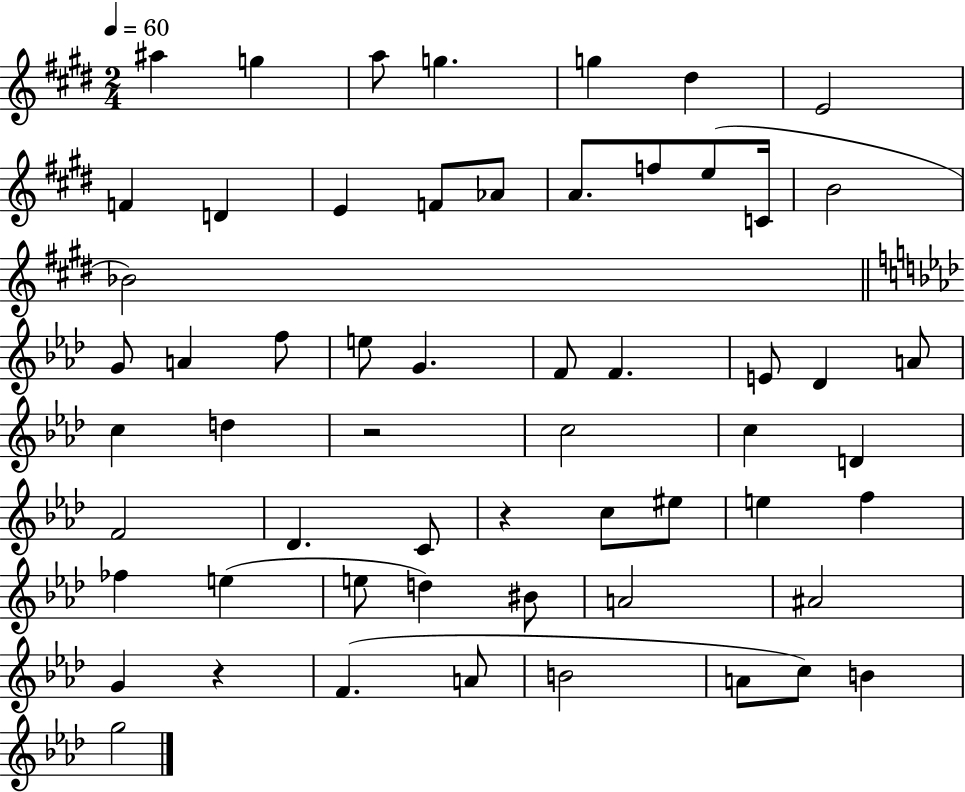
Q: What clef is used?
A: treble